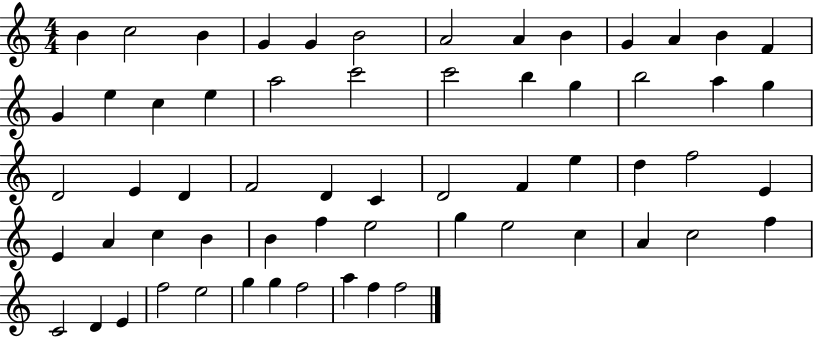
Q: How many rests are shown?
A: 0